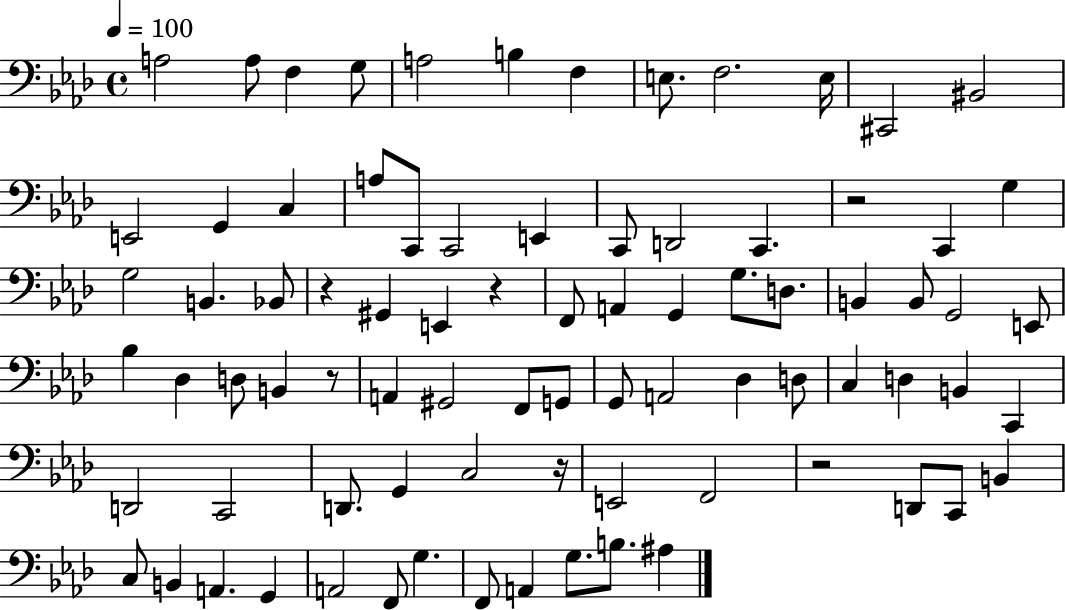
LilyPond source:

{
  \clef bass
  \time 4/4
  \defaultTimeSignature
  \key aes \major
  \tempo 4 = 100
  a2 a8 f4 g8 | a2 b4 f4 | e8. f2. e16 | cis,2 bis,2 | \break e,2 g,4 c4 | a8 c,8 c,2 e,4 | c,8 d,2 c,4. | r2 c,4 g4 | \break g2 b,4. bes,8 | r4 gis,4 e,4 r4 | f,8 a,4 g,4 g8. d8. | b,4 b,8 g,2 e,8 | \break bes4 des4 d8 b,4 r8 | a,4 gis,2 f,8 g,8 | g,8 a,2 des4 d8 | c4 d4 b,4 c,4 | \break d,2 c,2 | d,8. g,4 c2 r16 | e,2 f,2 | r2 d,8 c,8 b,4 | \break c8 b,4 a,4. g,4 | a,2 f,8 g4. | f,8 a,4 g8. b8. ais4 | \bar "|."
}